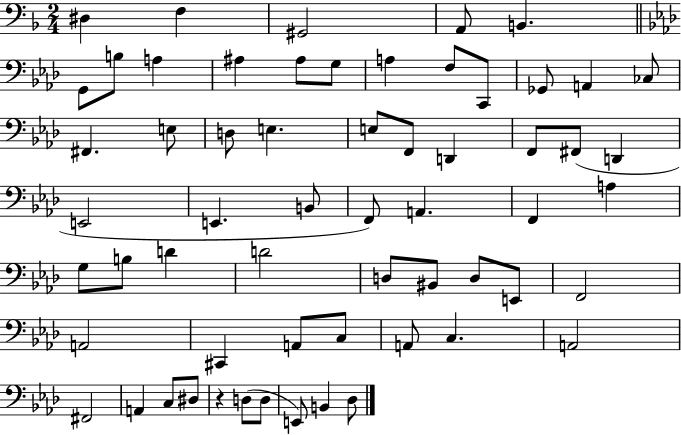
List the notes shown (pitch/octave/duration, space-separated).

D#3/q F3/q G#2/h A2/e B2/q. G2/e B3/e A3/q A#3/q A#3/e G3/e A3/q F3/e C2/e Gb2/e A2/q Cb3/e F#2/q. E3/e D3/e E3/q. E3/e F2/e D2/q F2/e F#2/e D2/q E2/h E2/q. B2/e F2/e A2/q. F2/q A3/q G3/e B3/e D4/q D4/h D3/e B#2/e D3/e E2/e F2/h A2/h C#2/q A2/e C3/e A2/e C3/q. A2/h F#2/h A2/q C3/e D#3/e R/q D3/e D3/e E2/e B2/q Db3/e